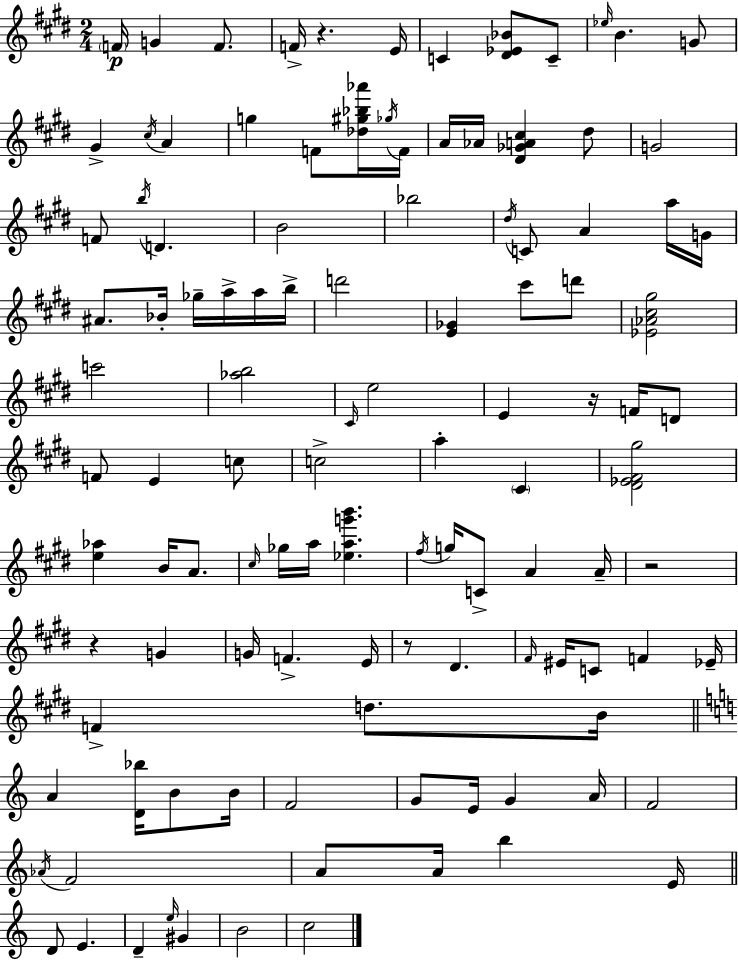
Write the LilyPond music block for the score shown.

{
  \clef treble
  \numericTimeSignature
  \time 2/4
  \key e \major
  \parenthesize f'16\p g'4 f'8. | f'16-> r4. e'16 | c'4 <dis' ees' bes'>8 c'8-- | \grace { ees''16 } b'4. g'8 | \break gis'4-> \acciaccatura { cis''16 } a'4 | g''4 f'8 <des'' gis'' bes'' aes'''>16 \acciaccatura { ges''16 } f'16 | a'16 aes'16 <dis' ges' a' cis''>4 dis''8 | g'2 | \break f'8 \acciaccatura { b''16 } d'4. | b'2 | bes''2 | \acciaccatura { dis''16 } c'8 a'4 a''16 g'16 | \break ais'8. bes'16-. ges''16-- a''16-> a''16 b''16-> | d'''2 | <e' ges'>4 cis'''8 d'''8 | <ees' aes' cis'' gis''>2 | \break c'''2 | <aes'' b''>2 | \grace { cis'16 } e''2 | e'4 r16 f'16 d'8 | \break f'8 e'4 c''8 | c''2-> | a''4-. \parenthesize cis'4 | <dis' ees' fis' gis''>2 | \break <e'' aes''>4 b'16 a'8. | \grace { cis''16 } ges''16 a''16 <ees'' a'' g''' b'''>4. | \acciaccatura { fis''16 } g''16 c'8-> a'4 a'16-- | r2 | \break r4 g'4 | g'16 f'4.-> e'16 | r8 dis'4. | \grace { fis'16 } eis'16 c'8 f'4 ees'16-- | \break f'4-> d''8. b'16 | \bar "||" \break \key c \major a'4 <d' bes''>16 b'8 b'16 | f'2 | g'8 e'16 g'4 a'16 | f'2 | \break \acciaccatura { aes'16 } f'2 | a'8 a'16 b''4 e'16 | \bar "||" \break \key c \major d'8 e'4. | d'4-- \grace { e''16 } gis'4 | b'2 | c''2 | \break \bar "|."
}